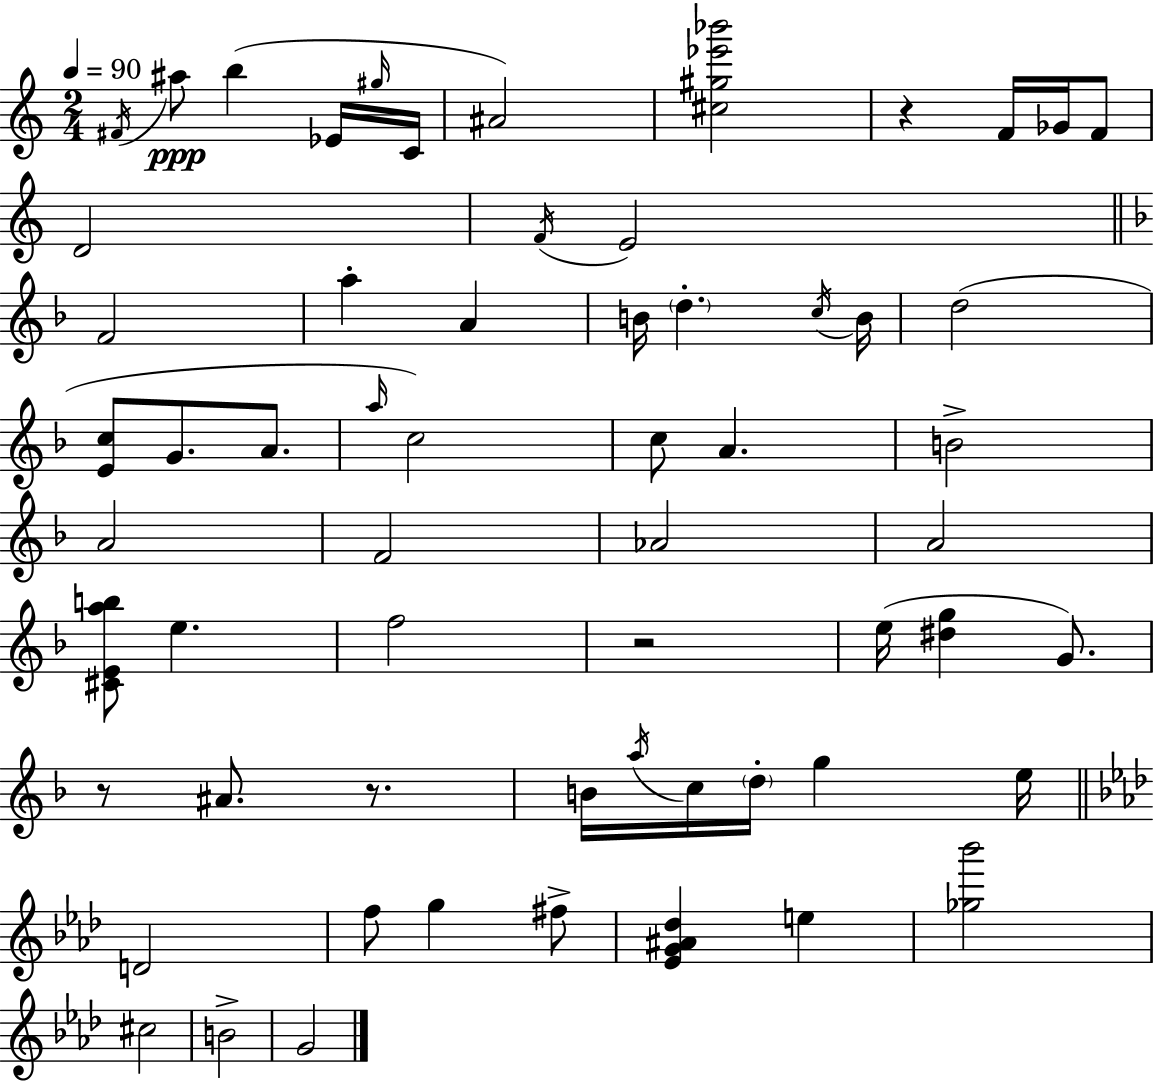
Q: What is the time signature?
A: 2/4